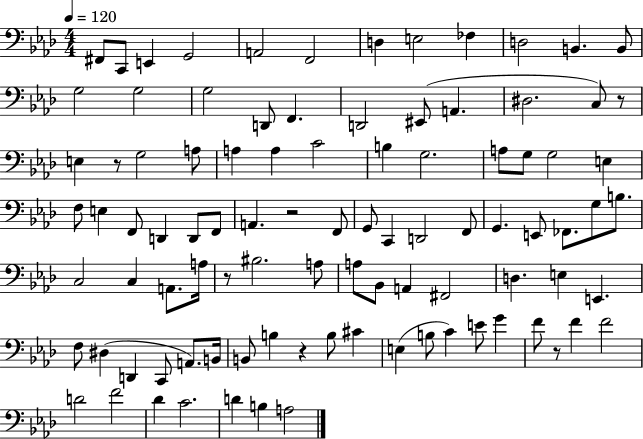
{
  \clef bass
  \numericTimeSignature
  \time 4/4
  \key aes \major
  \tempo 4 = 120
  fis,8 c,8 e,4 g,2 | a,2 f,2 | d4 e2 fes4 | d2 b,4. b,8 | \break g2 g2 | g2 d,8 f,4. | d,2 eis,8( a,4. | dis2. c8) r8 | \break e4 r8 g2 a8 | a4 a4 c'2 | b4 g2. | a8 g8 g2 e4 | \break f8 e4 f,8 d,4 d,8 f,8 | a,4. r2 f,8 | g,8 c,4 d,2 f,8 | g,4. e,8 fes,8. g8 b8. | \break c2 c4 a,8. a16 | r8 bis2. a8 | a8 bes,8 a,4 fis,2 | d4. e4 e,4. | \break f8 dis4( d,4 c,8 a,8.) b,16 | b,8 b4 r4 b8 cis'4 | e4( b8 c'4) e'8 g'4 | f'8 r8 f'4 f'2 | \break d'2 f'2 | des'4 c'2. | d'4 b4 a2 | \bar "|."
}